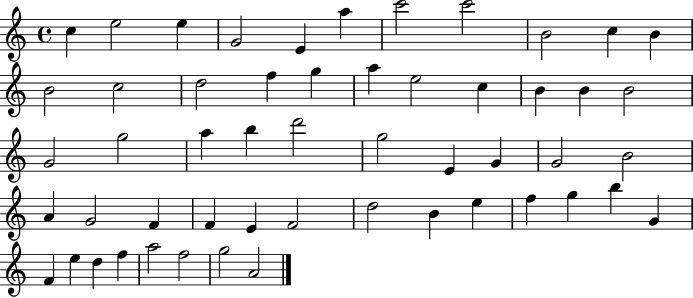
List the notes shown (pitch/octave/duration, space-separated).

C5/q E5/h E5/q G4/h E4/q A5/q C6/h C6/h B4/h C5/q B4/q B4/h C5/h D5/h F5/q G5/q A5/q E5/h C5/q B4/q B4/q B4/h G4/h G5/h A5/q B5/q D6/h G5/h E4/q G4/q G4/h B4/h A4/q G4/h F4/q F4/q E4/q F4/h D5/h B4/q E5/q F5/q G5/q B5/q G4/q F4/q E5/q D5/q F5/q A5/h F5/h G5/h A4/h